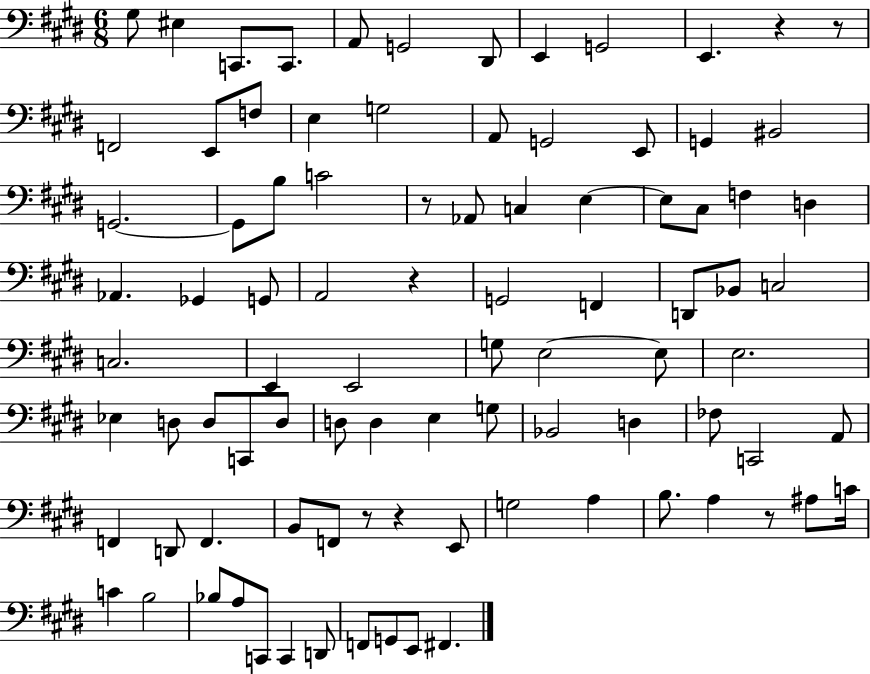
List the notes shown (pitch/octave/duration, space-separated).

G#3/e E#3/q C2/e. C2/e. A2/e G2/h D#2/e E2/q G2/h E2/q. R/q R/e F2/h E2/e F3/e E3/q G3/h A2/e G2/h E2/e G2/q B#2/h G2/h. G2/e B3/e C4/h R/e Ab2/e C3/q E3/q E3/e C#3/e F3/q D3/q Ab2/q. Gb2/q G2/e A2/h R/q G2/h F2/q D2/e Bb2/e C3/h C3/h. E2/q E2/h G3/e E3/h E3/e E3/h. Eb3/q D3/e D3/e C2/e D3/e D3/e D3/q E3/q G3/e Bb2/h D3/q Fb3/e C2/h A2/e F2/q D2/e F2/q. B2/e F2/e R/e R/q E2/e G3/h A3/q B3/e. A3/q R/e A#3/e C4/s C4/q B3/h Bb3/e A3/e C2/e C2/q D2/e F2/e G2/e E2/e F#2/q.